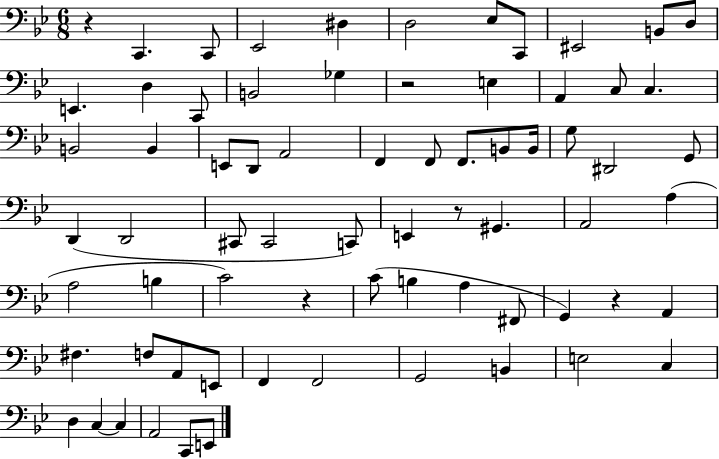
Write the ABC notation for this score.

X:1
T:
M:6/8
L:1/8
K:Bb clef=bass
z2 C,,3 C,, | E,,4 ^D,2 | D,4 E, C,, | ^E,,4 =B,, D, |
=E,,3 D,2 C,, | =B,,4 _G,2 | z4 =E,2 | A,,2 C, C,3 |
=B,,4 =B,,2 | =E,, D,, A,,4 | F,,2 F,, F,,3/2 =B,, =B,,/2 | G, ^D,,4 G,, |
(D,,2 D,,4 | ^C,, ^C,,4 =C,,) | =E,,2 z ^G,,3 | A,,4 (A,2 |
A,4 =B,2 | C4) z2 | (C =B,2 A,2 ^F,, | G,,2) z2 A,,2 |
^F,3 =F, A,, =E,, | F,,2 F,,4 | G,,4 =B,,2 | =E,4 C,2 |
D,2 C,2- C,2 | A,,4 C,, =E,, |]